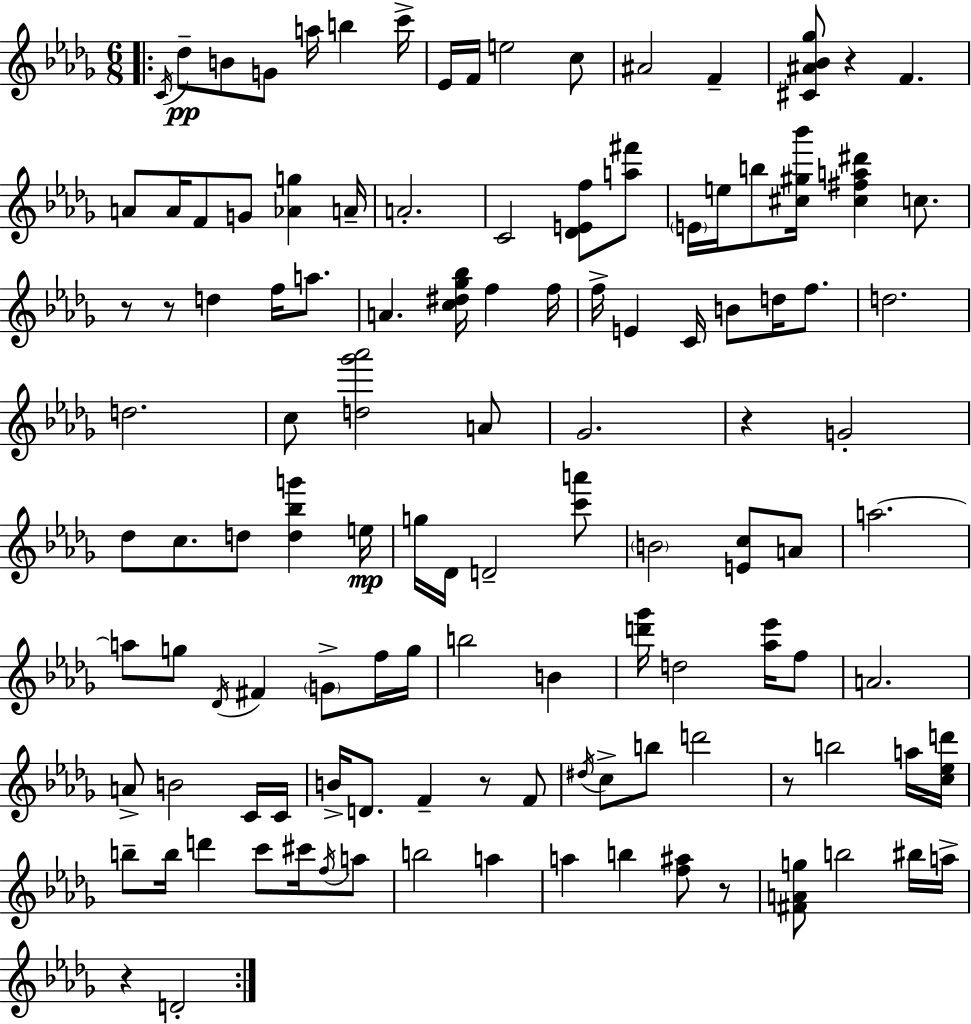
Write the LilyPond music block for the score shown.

{
  \clef treble
  \numericTimeSignature
  \time 6/8
  \key bes \minor
  \repeat volta 2 { \bar ".|:" \acciaccatura { c'16 }\pp des''8-- b'8 g'8 a''16 b''4 c'''16-> | ees'16 f'16 e''2 c''8 | ais'2 f'4-- | <cis' ais' bes' ges''>8 r4 f'4. | \break a'8 a'16 f'8 g'8 <aes' g''>4 a'16-- | a'2.-. | c'2 <des' e' f''>8 <a'' fis'''>8 | \parenthesize e'16 e''16 b''8 <cis'' gis'' bes'''>16 <cis'' fis'' a'' dis'''>4 c''8. | \break r8 r8 d''4 f''16 a''8. | a'4. <c'' dis'' ges'' bes''>16 f''4 f''16 | f''16-> e'4 c'16 b'8 d''16 f''8. | d''2. | \break d''2. | c''8 <d'' ges''' aes'''>2 a'8 | ges'2. | r4 g'2-. | \break des''8 c''8. d''8 <d'' bes'' g'''>4 e''16\mp | g''16 des'16 d'2-- <c''' a'''>8 | \parenthesize b'2 <e' c''>8 a'8 | a''2.~ | \break a''8 g''8 \acciaccatura { des'16 } fis'4 \parenthesize g'8-> f''16 g''16 | b''2 b'4 | <d''' ges'''>16 d''2 <aes'' ees'''>16 f''8 | a'2. | \break a'8-> b'2 c'16 c'16 | b'16-> d'8. f'4-- r8 f'8 | \acciaccatura { dis''16 } c''8-> b''8 d'''2 | r8 b''2 a''16 <c'' ees'' d'''>16 | \break b''8-- b''16 d'''4 c'''8 cis'''16 \acciaccatura { f''16 } a''8 | b''2 a''4 | a''4 b''4 <f'' ais''>8 r8 | <fis' a' g''>8 b''2 bis''16 a''16-> | \break r4 d'2-. | }
}